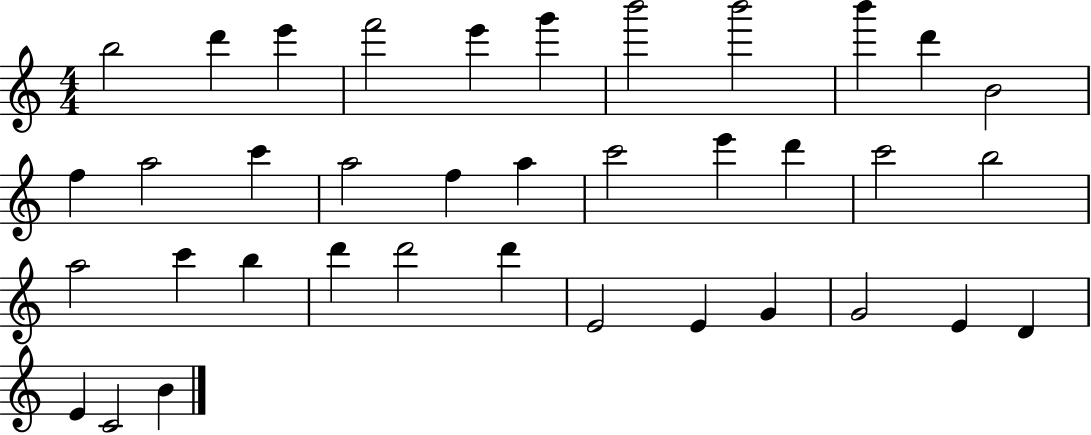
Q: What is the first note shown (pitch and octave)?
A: B5